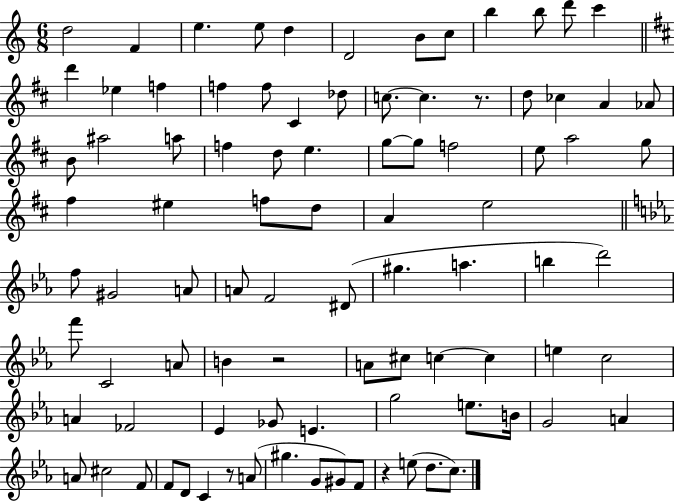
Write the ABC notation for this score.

X:1
T:
M:6/8
L:1/8
K:C
d4 F2 | e3 e d2 | D4 B c | b2 b d' c'2 ||
K:Bm
d'2 _e2 =f2 | =f2 =f C2 _d | =c3/2- =c3 z3/2 | d _c2 A2 _A |
B ^a4 =a | =f2 d e3 | g- g =f4 | e a4 g |
f2 ^e2 =f d | A2 e4 ||
K:Cm
f ^G4 =A | =A F4 (^D | ^g3 =a3 | =b2 d'4) |
f' C4 =A | =B2 z4 | =A ^c =c2- =c2 | =e2 c4 |
=A2 _F4 | E2 _G =E3 | g4 =e3/2 =B/2 | G4 =A2 |
=A ^c4 F | F D C2 z (=A | ^g3 =G ^G) F | z2 (=e d3/2 c3/2) |]